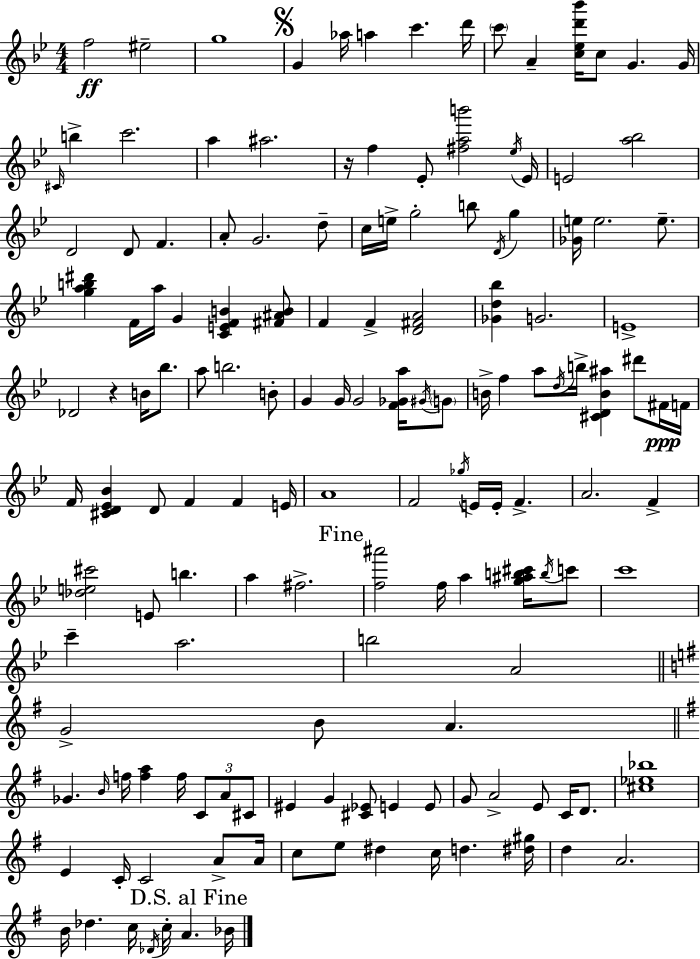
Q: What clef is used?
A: treble